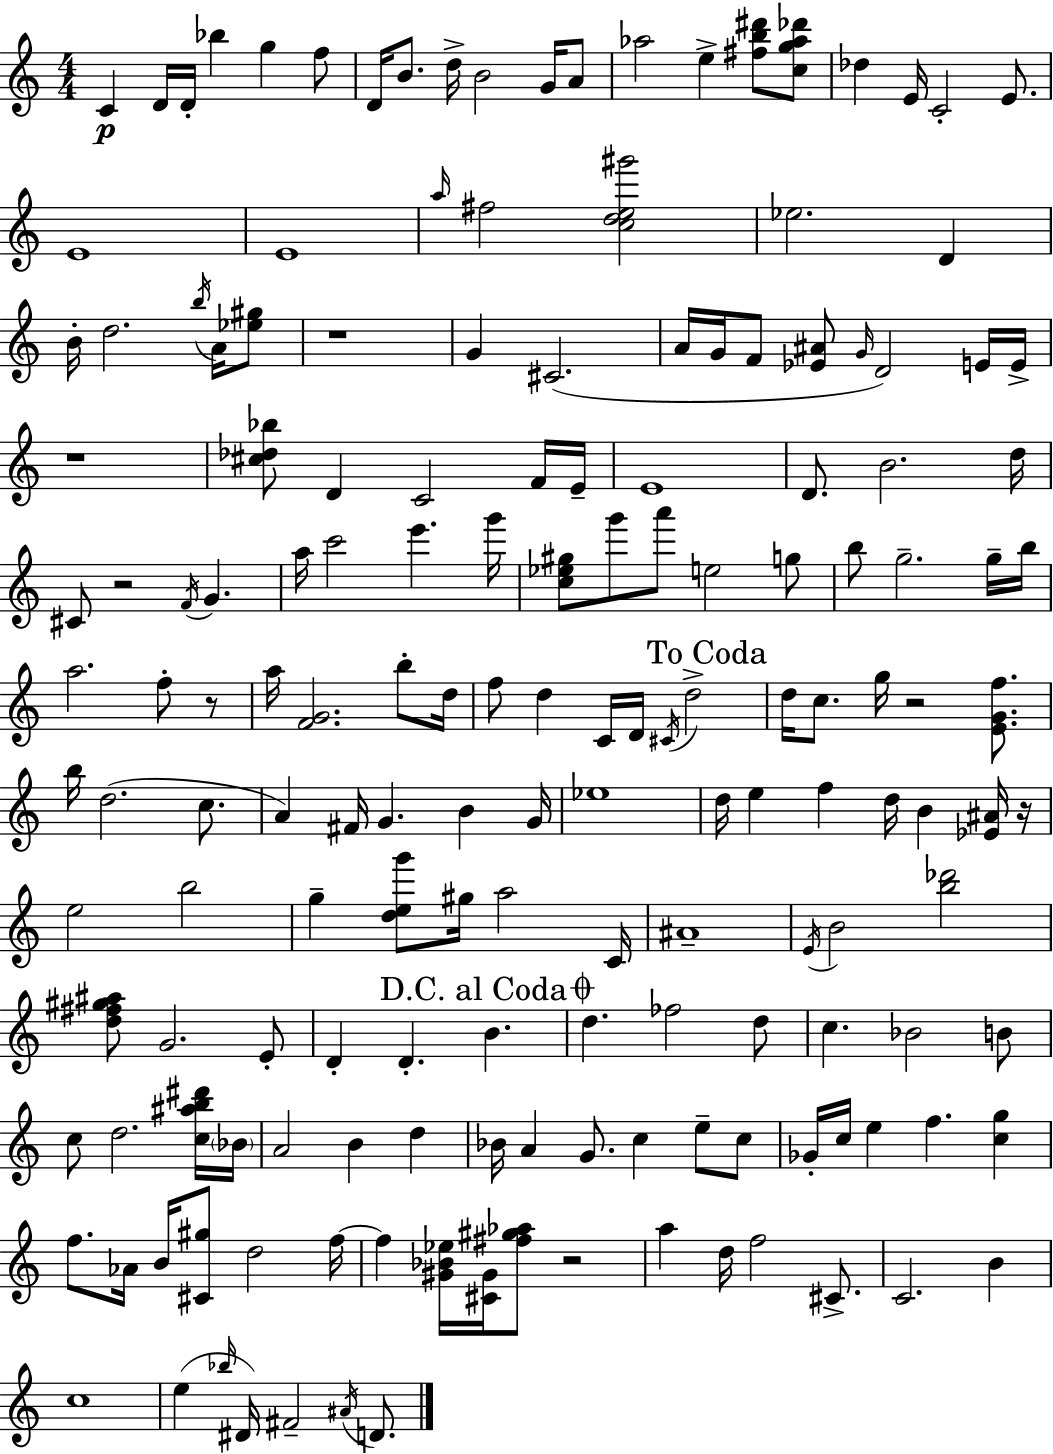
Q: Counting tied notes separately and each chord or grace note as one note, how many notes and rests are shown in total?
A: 169